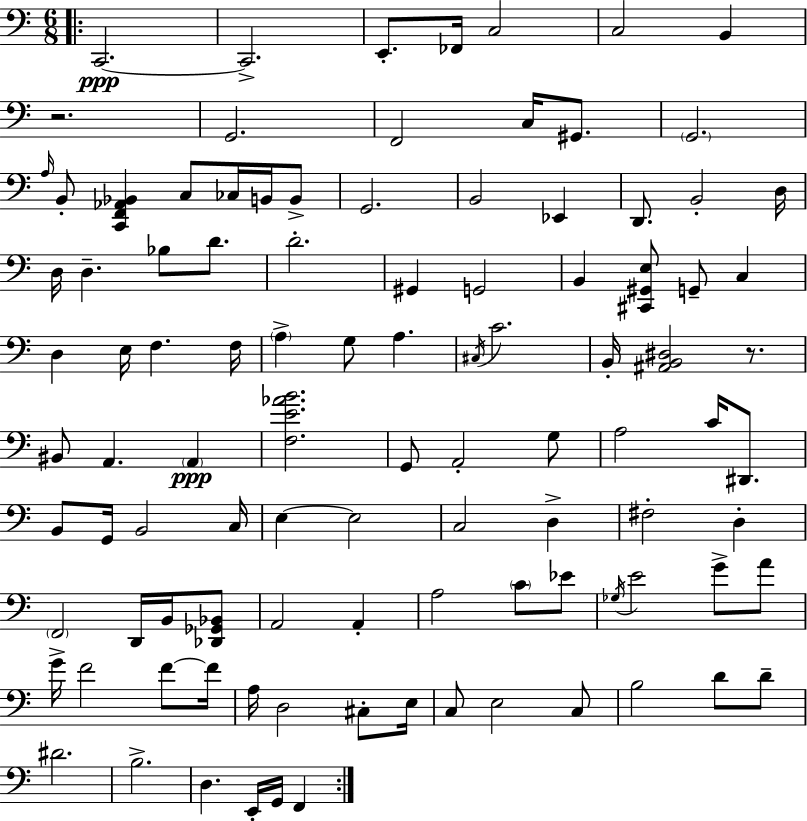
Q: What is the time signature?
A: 6/8